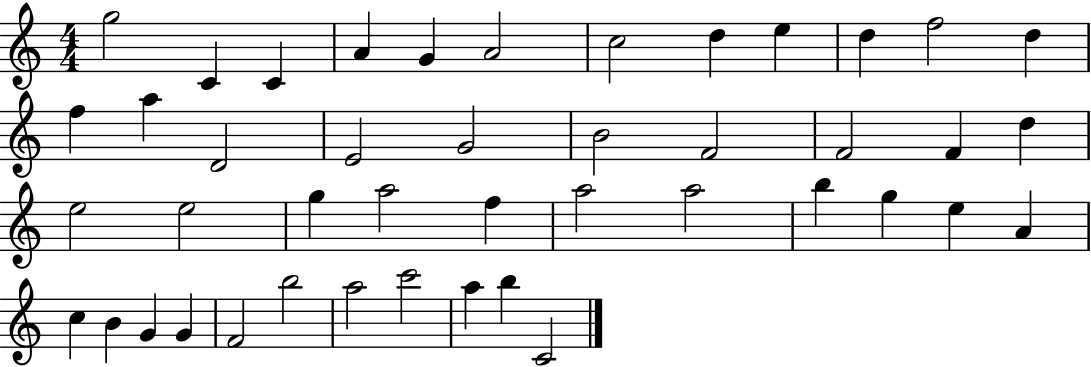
X:1
T:
M:4/4
L:1/8
K:C
g4 C2 C2 | A2 G2 A4 | c4 d2 e2 | d2 f4 d2 |
f2 a2 D4 | E4 G4 | B4 F4 | F4 F2 d2 |
e4 e4 | g2 a4 f2 | a4 a4 | b2 g2 e2 A2 |
c2 B2 G2 G2 | F4 b4 | a4 c'4 | a2 b2 C4 |]